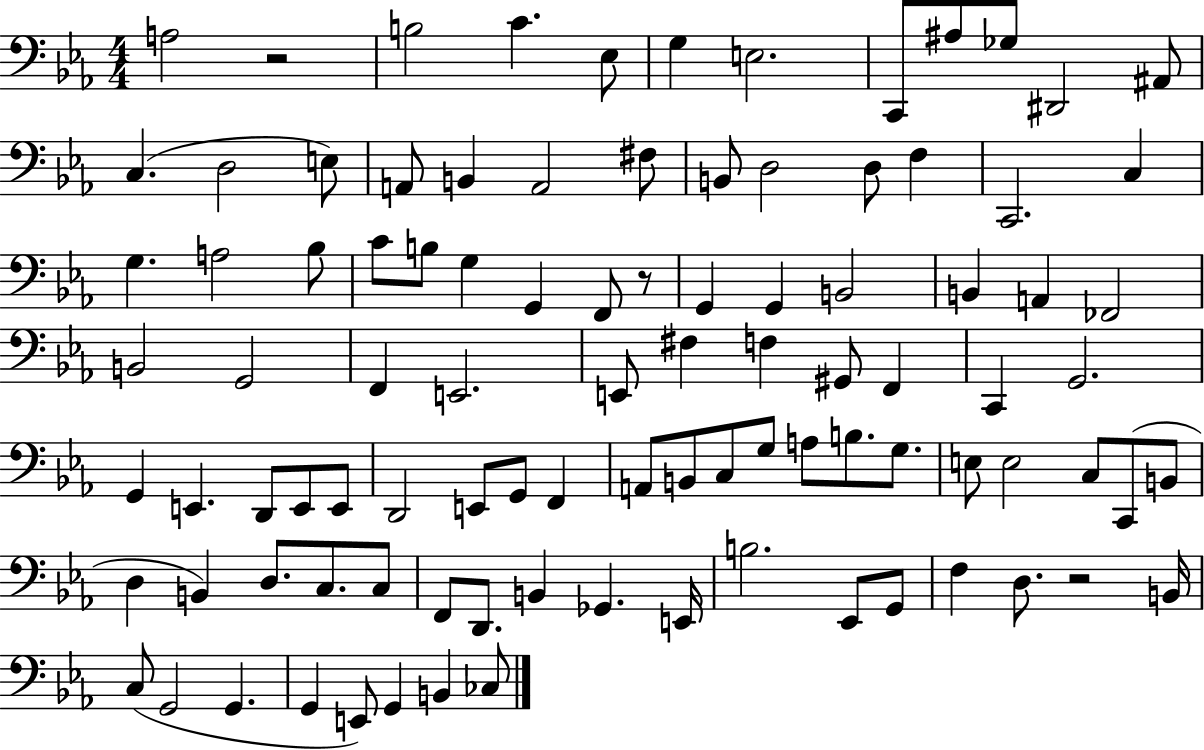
{
  \clef bass
  \numericTimeSignature
  \time 4/4
  \key ees \major
  a2 r2 | b2 c'4. ees8 | g4 e2. | c,8 ais8 ges8 dis,2 ais,8 | \break c4.( d2 e8) | a,8 b,4 a,2 fis8 | b,8 d2 d8 f4 | c,2. c4 | \break g4. a2 bes8 | c'8 b8 g4 g,4 f,8 r8 | g,4 g,4 b,2 | b,4 a,4 fes,2 | \break b,2 g,2 | f,4 e,2. | e,8 fis4 f4 gis,8 f,4 | c,4 g,2. | \break g,4 e,4. d,8 e,8 e,8 | d,2 e,8 g,8 f,4 | a,8 b,8 c8 g8 a8 b8. g8. | e8 e2 c8 c,8( b,8 | \break d4 b,4) d8. c8. c8 | f,8 d,8. b,4 ges,4. e,16 | b2. ees,8 g,8 | f4 d8. r2 b,16 | \break c8( g,2 g,4. | g,4 e,8) g,4 b,4 ces8 | \bar "|."
}